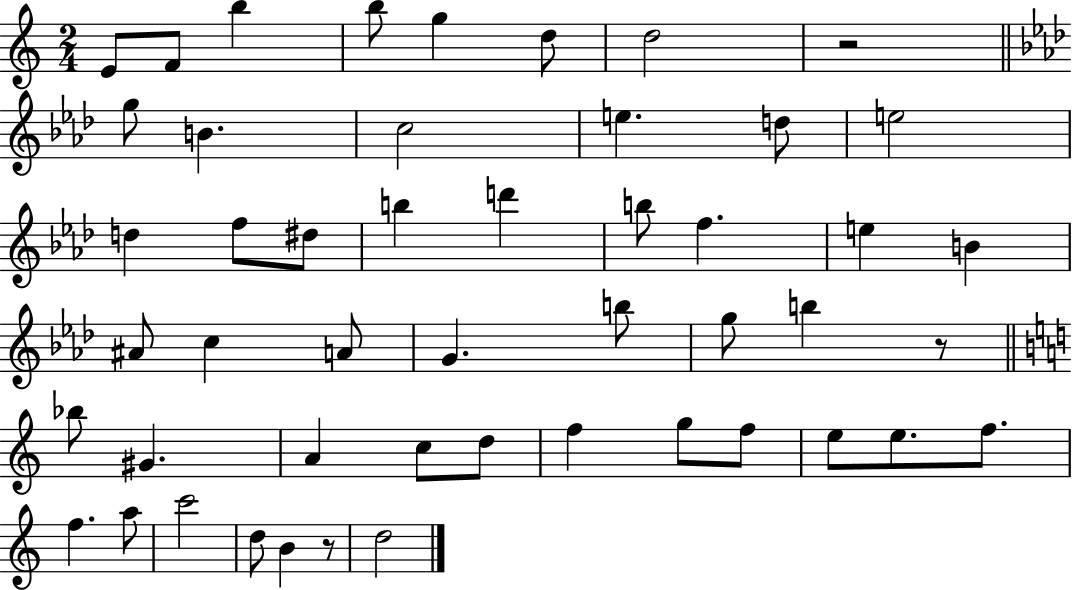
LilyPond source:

{
  \clef treble
  \numericTimeSignature
  \time 2/4
  \key c \major
  e'8 f'8 b''4 | b''8 g''4 d''8 | d''2 | r2 | \break \bar "||" \break \key aes \major g''8 b'4. | c''2 | e''4. d''8 | e''2 | \break d''4 f''8 dis''8 | b''4 d'''4 | b''8 f''4. | e''4 b'4 | \break ais'8 c''4 a'8 | g'4. b''8 | g''8 b''4 r8 | \bar "||" \break \key a \minor bes''8 gis'4. | a'4 c''8 d''8 | f''4 g''8 f''8 | e''8 e''8. f''8. | \break f''4. a''8 | c'''2 | d''8 b'4 r8 | d''2 | \break \bar "|."
}